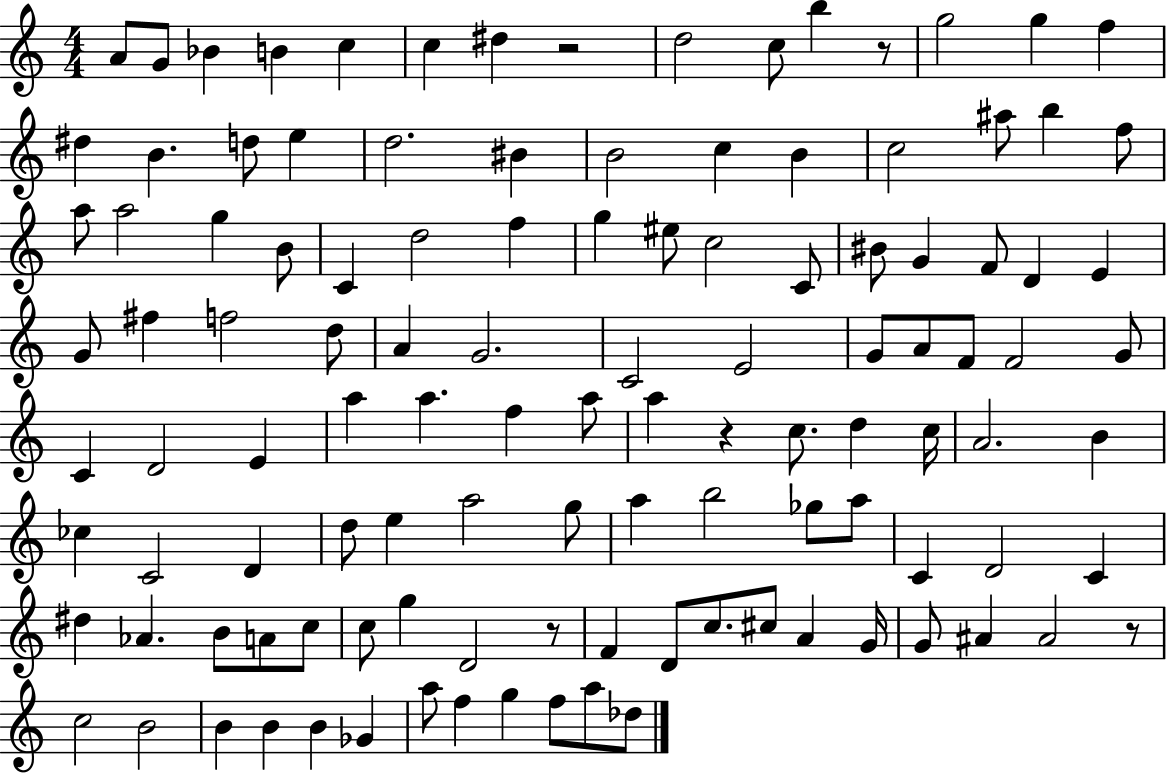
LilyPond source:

{
  \clef treble
  \numericTimeSignature
  \time 4/4
  \key c \major
  a'8 g'8 bes'4 b'4 c''4 | c''4 dis''4 r2 | d''2 c''8 b''4 r8 | g''2 g''4 f''4 | \break dis''4 b'4. d''8 e''4 | d''2. bis'4 | b'2 c''4 b'4 | c''2 ais''8 b''4 f''8 | \break a''8 a''2 g''4 b'8 | c'4 d''2 f''4 | g''4 eis''8 c''2 c'8 | bis'8 g'4 f'8 d'4 e'4 | \break g'8 fis''4 f''2 d''8 | a'4 g'2. | c'2 e'2 | g'8 a'8 f'8 f'2 g'8 | \break c'4 d'2 e'4 | a''4 a''4. f''4 a''8 | a''4 r4 c''8. d''4 c''16 | a'2. b'4 | \break ces''4 c'2 d'4 | d''8 e''4 a''2 g''8 | a''4 b''2 ges''8 a''8 | c'4 d'2 c'4 | \break dis''4 aes'4. b'8 a'8 c''8 | c''8 g''4 d'2 r8 | f'4 d'8 c''8. cis''8 a'4 g'16 | g'8 ais'4 ais'2 r8 | \break c''2 b'2 | b'4 b'4 b'4 ges'4 | a''8 f''4 g''4 f''8 a''8 des''8 | \bar "|."
}